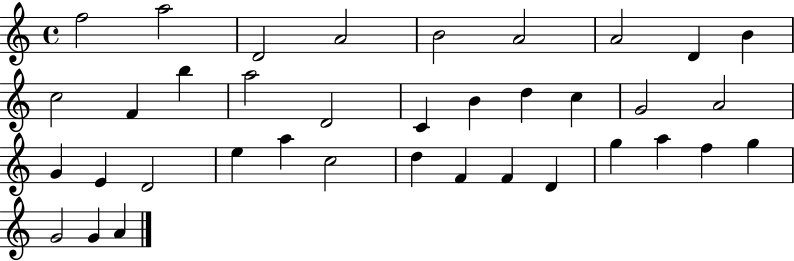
X:1
T:
M:C
L:1/8
K:C
f4 a4 | D4 A4 | B4 A4 | A4 D2 B2 |
c4 F2 b2 | a4 D4 | C2 B2 d2 c2 | G4 A4 |
G2 E2 D4 | e2 a2 c4 | d2 F2 F2 D2 | g2 a2 f2 g2 |
G4 G2 A2 |]